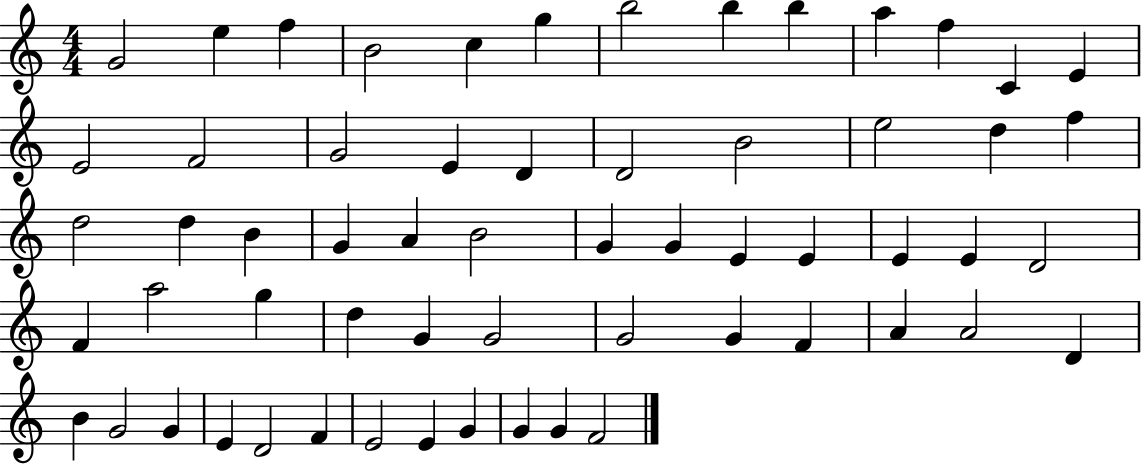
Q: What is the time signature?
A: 4/4